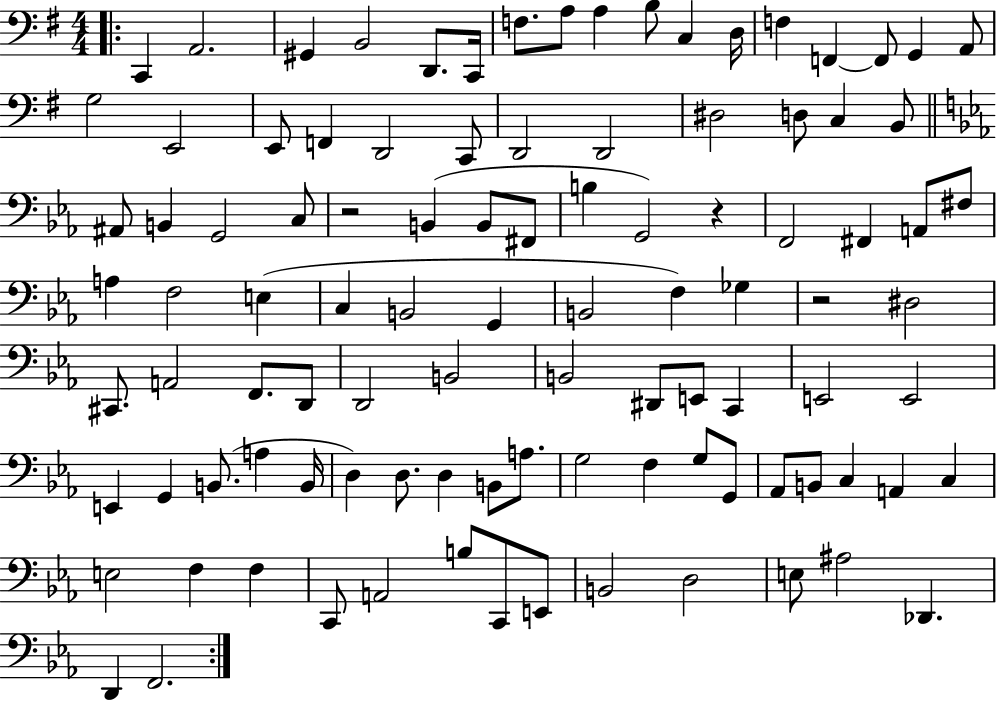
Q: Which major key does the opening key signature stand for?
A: G major